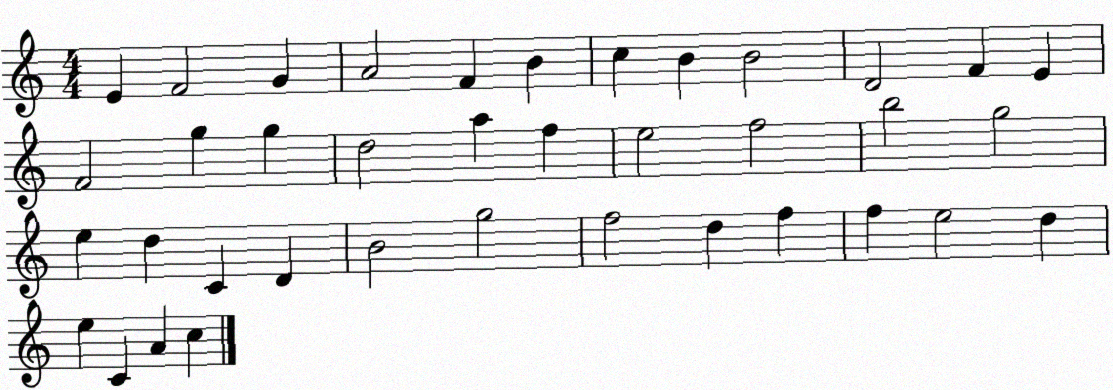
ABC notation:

X:1
T:
M:4/4
L:1/8
K:C
E2 F4 G2 | A4 F2 B2 | c2 B2 B4 | D4 F2 E2 |
F4 g2 g2 | d4 a2 f2 | e4 f4 | b4 g4 |
e2 d2 C2 D2 | B4 g4 | f4 d2 f2 | f2 e4 d2 |
e2 C2 A2 c2 |]